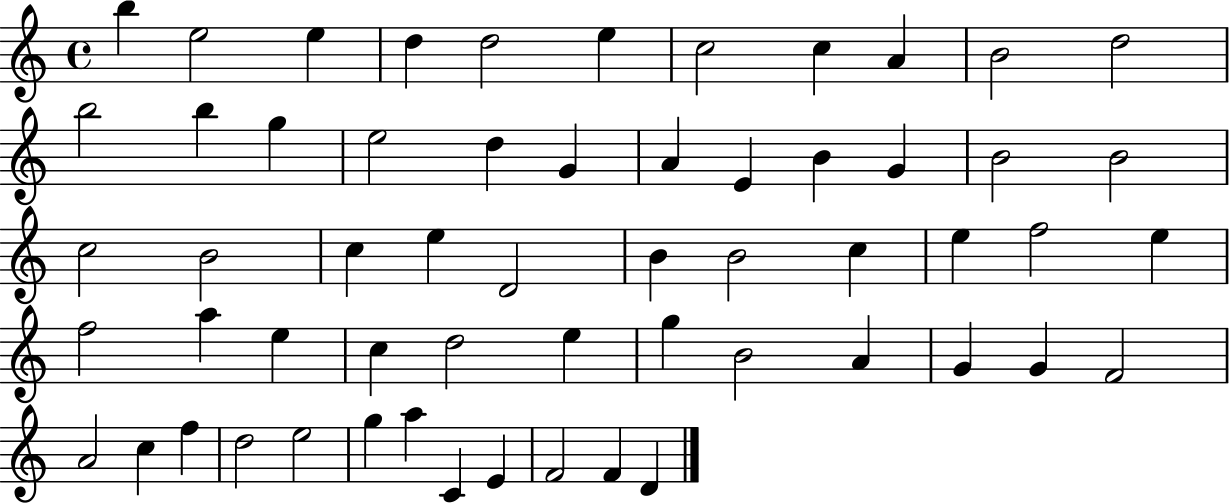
{
  \clef treble
  \time 4/4
  \defaultTimeSignature
  \key c \major
  b''4 e''2 e''4 | d''4 d''2 e''4 | c''2 c''4 a'4 | b'2 d''2 | \break b''2 b''4 g''4 | e''2 d''4 g'4 | a'4 e'4 b'4 g'4 | b'2 b'2 | \break c''2 b'2 | c''4 e''4 d'2 | b'4 b'2 c''4 | e''4 f''2 e''4 | \break f''2 a''4 e''4 | c''4 d''2 e''4 | g''4 b'2 a'4 | g'4 g'4 f'2 | \break a'2 c''4 f''4 | d''2 e''2 | g''4 a''4 c'4 e'4 | f'2 f'4 d'4 | \break \bar "|."
}